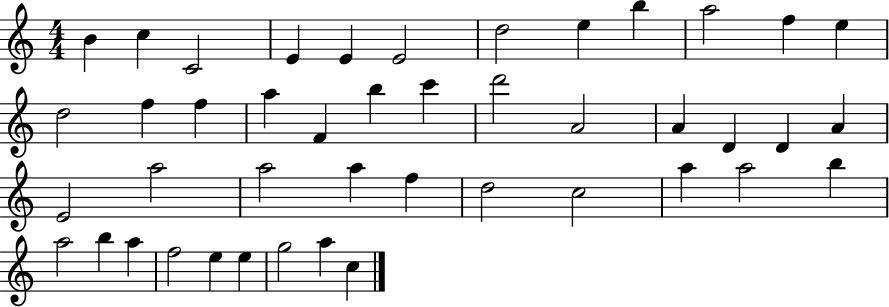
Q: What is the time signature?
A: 4/4